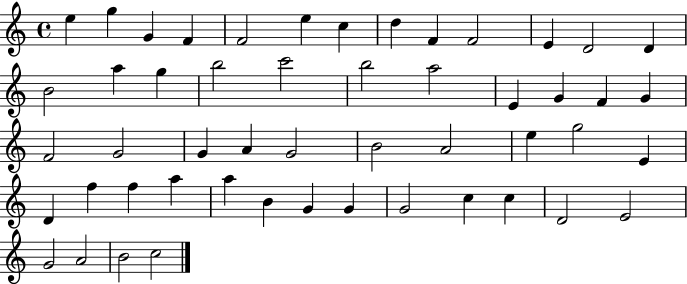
{
  \clef treble
  \time 4/4
  \defaultTimeSignature
  \key c \major
  e''4 g''4 g'4 f'4 | f'2 e''4 c''4 | d''4 f'4 f'2 | e'4 d'2 d'4 | \break b'2 a''4 g''4 | b''2 c'''2 | b''2 a''2 | e'4 g'4 f'4 g'4 | \break f'2 g'2 | g'4 a'4 g'2 | b'2 a'2 | e''4 g''2 e'4 | \break d'4 f''4 f''4 a''4 | a''4 b'4 g'4 g'4 | g'2 c''4 c''4 | d'2 e'2 | \break g'2 a'2 | b'2 c''2 | \bar "|."
}